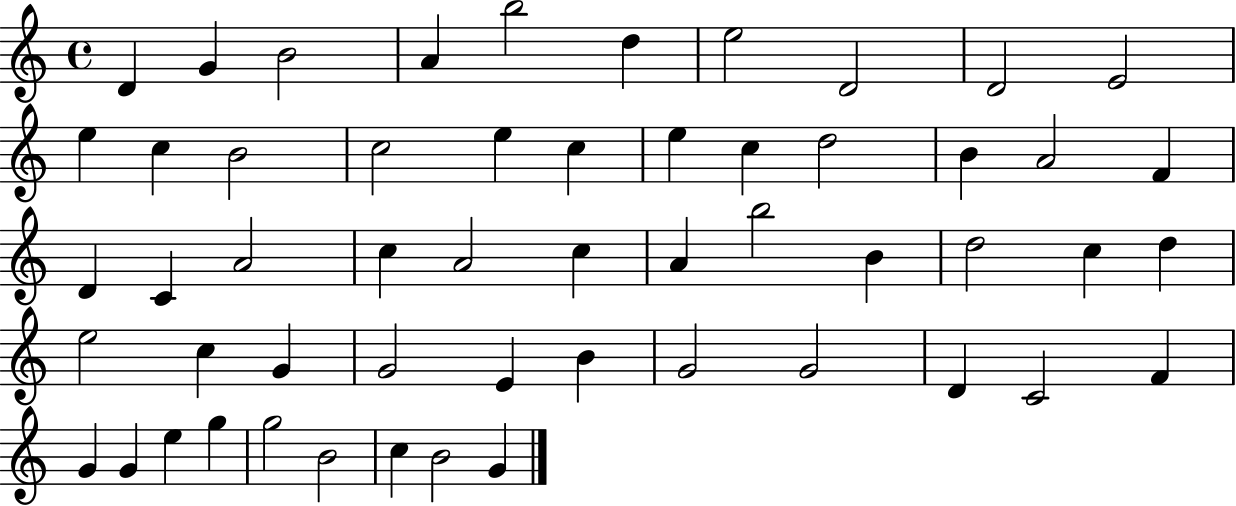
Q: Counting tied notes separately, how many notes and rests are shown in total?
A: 54